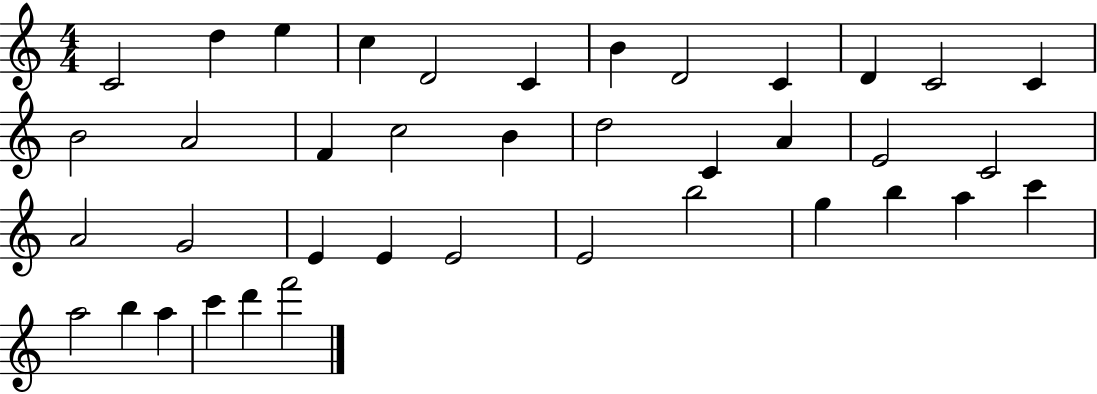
C4/h D5/q E5/q C5/q D4/h C4/q B4/q D4/h C4/q D4/q C4/h C4/q B4/h A4/h F4/q C5/h B4/q D5/h C4/q A4/q E4/h C4/h A4/h G4/h E4/q E4/q E4/h E4/h B5/h G5/q B5/q A5/q C6/q A5/h B5/q A5/q C6/q D6/q F6/h